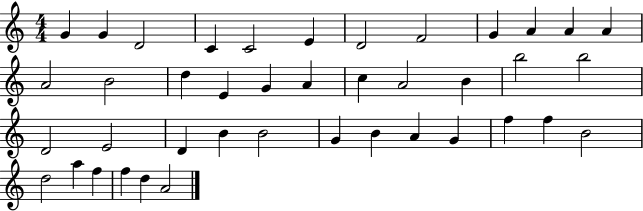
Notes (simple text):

G4/q G4/q D4/h C4/q C4/h E4/q D4/h F4/h G4/q A4/q A4/q A4/q A4/h B4/h D5/q E4/q G4/q A4/q C5/q A4/h B4/q B5/h B5/h D4/h E4/h D4/q B4/q B4/h G4/q B4/q A4/q G4/q F5/q F5/q B4/h D5/h A5/q F5/q F5/q D5/q A4/h